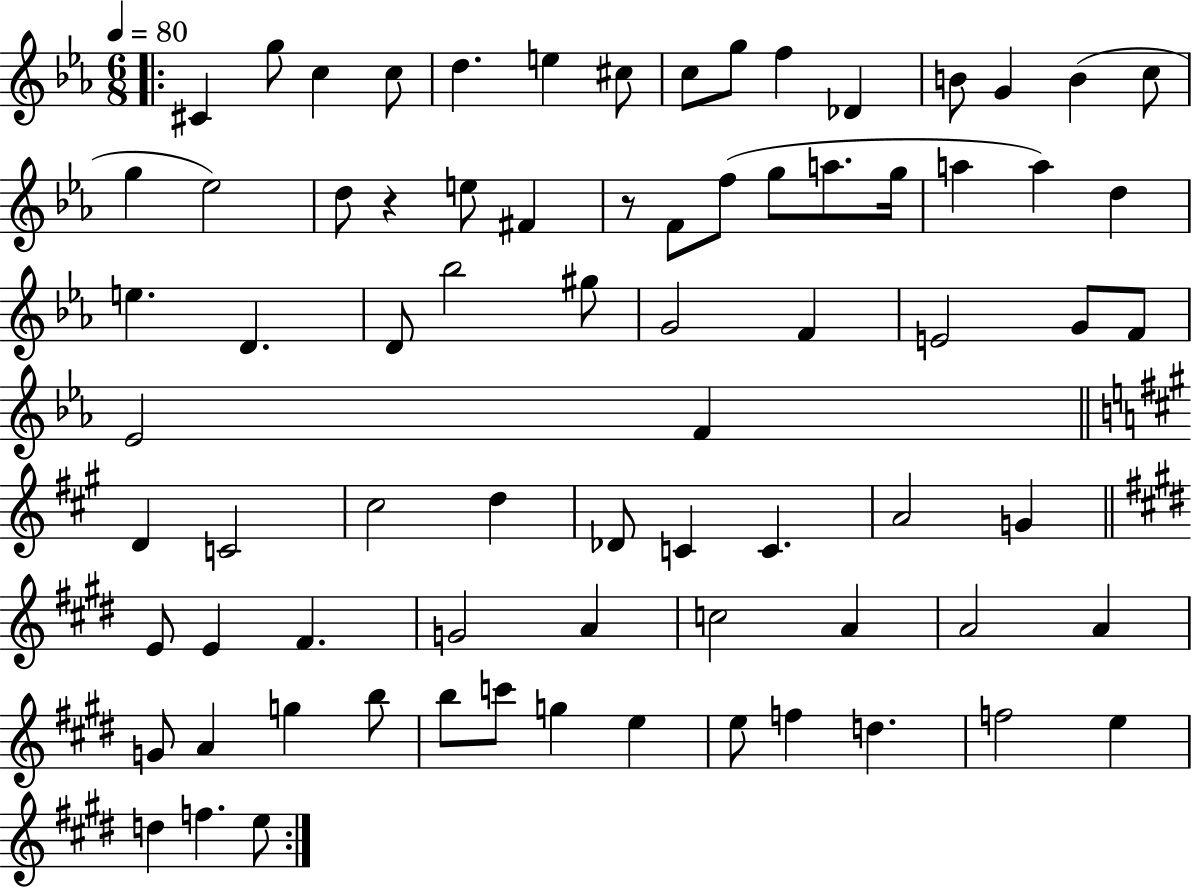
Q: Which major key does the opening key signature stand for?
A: Eb major